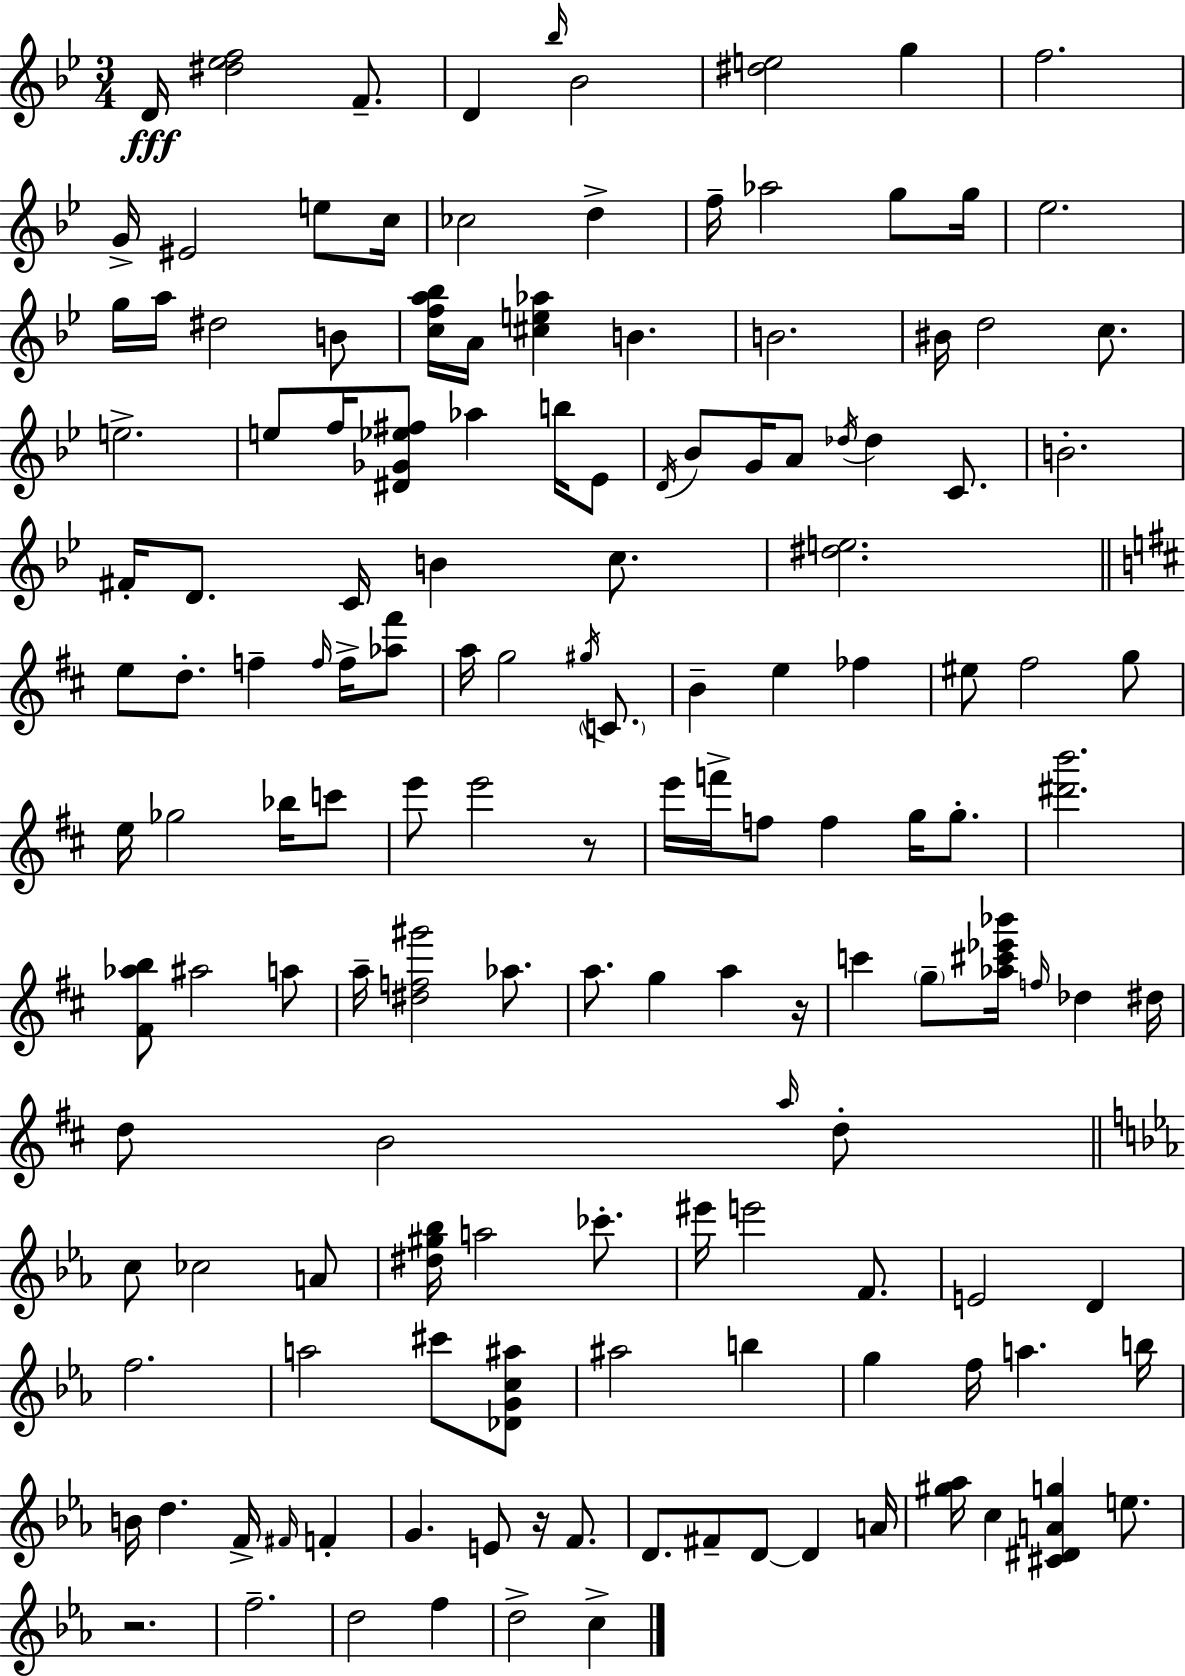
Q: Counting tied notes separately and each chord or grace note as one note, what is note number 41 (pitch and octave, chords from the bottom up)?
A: Bb4